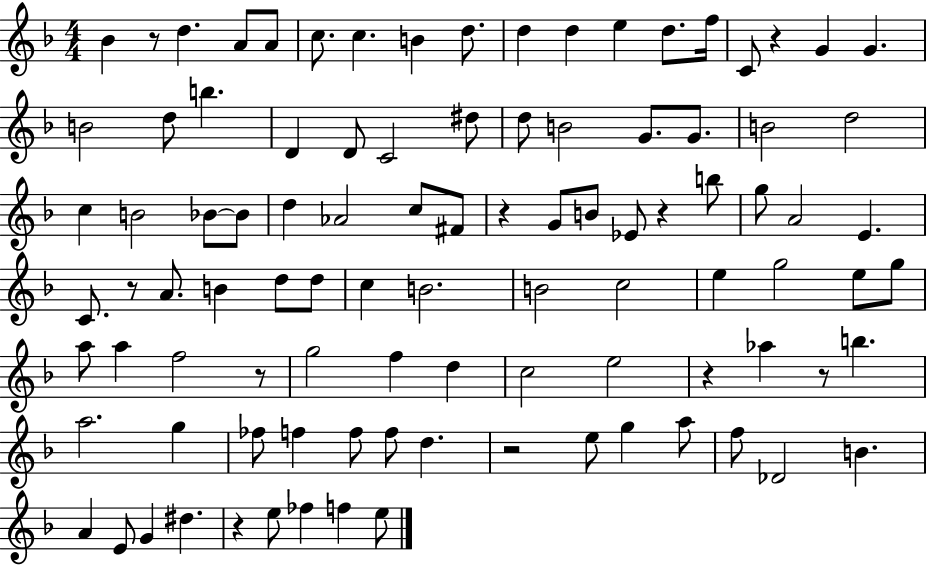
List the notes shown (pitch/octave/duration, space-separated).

Bb4/q R/e D5/q. A4/e A4/e C5/e. C5/q. B4/q D5/e. D5/q D5/q E5/q D5/e. F5/s C4/e R/q G4/q G4/q. B4/h D5/e B5/q. D4/q D4/e C4/h D#5/e D5/e B4/h G4/e. G4/e. B4/h D5/h C5/q B4/h Bb4/e Bb4/e D5/q Ab4/h C5/e F#4/e R/q G4/e B4/e Eb4/e R/q B5/e G5/e A4/h E4/q. C4/e. R/e A4/e. B4/q D5/e D5/e C5/q B4/h. B4/h C5/h E5/q G5/h E5/e G5/e A5/e A5/q F5/h R/e G5/h F5/q D5/q C5/h E5/h R/q Ab5/q R/e B5/q. A5/h. G5/q Fb5/e F5/q F5/e F5/e D5/q. R/h E5/e G5/q A5/e F5/e Db4/h B4/q. A4/q E4/e G4/q D#5/q. R/q E5/e Fb5/q F5/q E5/e